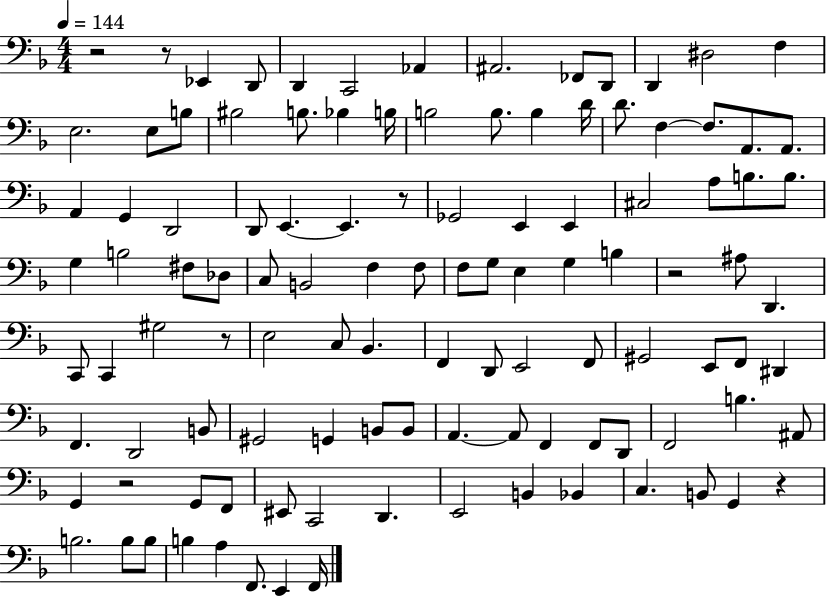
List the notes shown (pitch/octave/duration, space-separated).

R/h R/e Eb2/q D2/e D2/q C2/h Ab2/q A#2/h. Fb2/e D2/e D2/q D#3/h F3/q E3/h. E3/e B3/e B#3/h B3/e. Bb3/q B3/s B3/h B3/e. B3/q D4/s D4/e. F3/q F3/e. A2/e. A2/e. A2/q G2/q D2/h D2/e E2/q. E2/q. R/e Gb2/h E2/q E2/q C#3/h A3/e B3/e. B3/e. G3/q B3/h F#3/e Db3/e C3/e B2/h F3/q F3/e F3/e G3/e E3/q G3/q B3/q R/h A#3/e D2/q. C2/e C2/q G#3/h R/e E3/h C3/e Bb2/q. F2/q D2/e E2/h F2/e G#2/h E2/e F2/e D#2/q F2/q. D2/h B2/e G#2/h G2/q B2/e B2/e A2/q. A2/e F2/q F2/e D2/e F2/h B3/q. A#2/e G2/q R/h G2/e F2/e E#2/e C2/h D2/q. E2/h B2/q Bb2/q C3/q. B2/e G2/q R/q B3/h. B3/e B3/e B3/q A3/q F2/e. E2/q F2/s